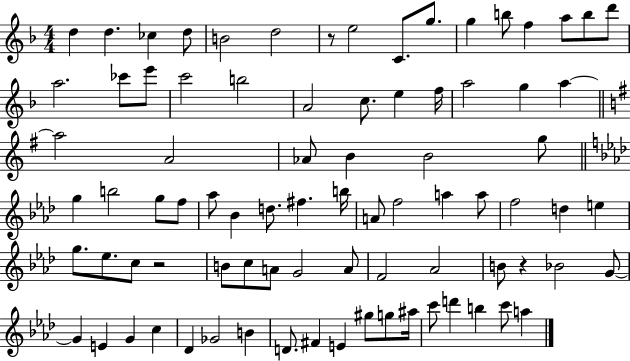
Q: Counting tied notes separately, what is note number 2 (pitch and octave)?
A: D5